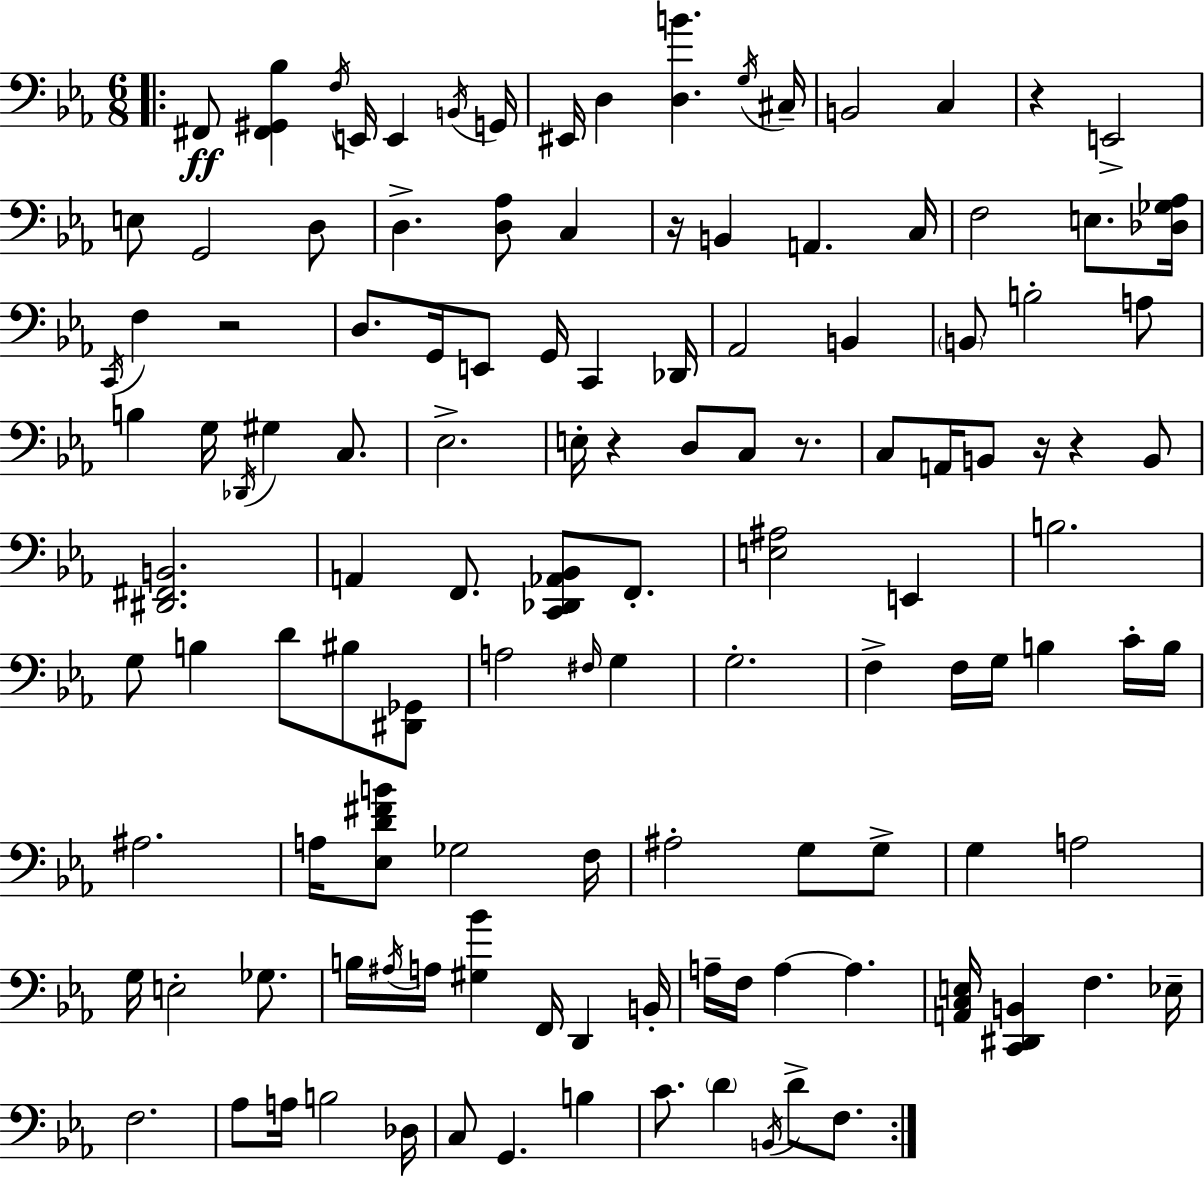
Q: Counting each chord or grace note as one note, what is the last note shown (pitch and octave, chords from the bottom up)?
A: F3